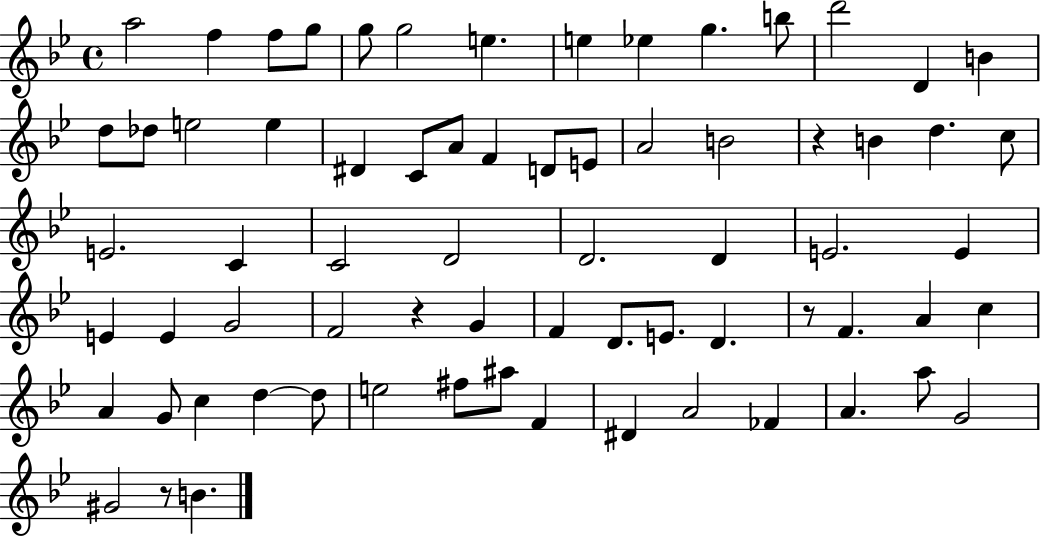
X:1
T:
M:C
L:1/8
K:Bb
a4 f2 f g | g g4 =e3 | =e2 _e2 g3 =b | d'4 D2 =B2 |
d _d =e4 =e2 | ^D2 C A F2 =D =E | A4 =B4 | z2 =B2 d3 c |
=E6 C2 | C4 D4 | D6 D2 | =E6 =E2 |
=E2 =E2 G4 | F4 z2 G2 | F2 D3/2 =E3/2 D3 | z F3 A2 c2 |
A2 G c2 d2- d | =e4 ^f ^a =F2 | ^D2 A4 _F2 | A3 a G4 |
^G4 z =B3 |]